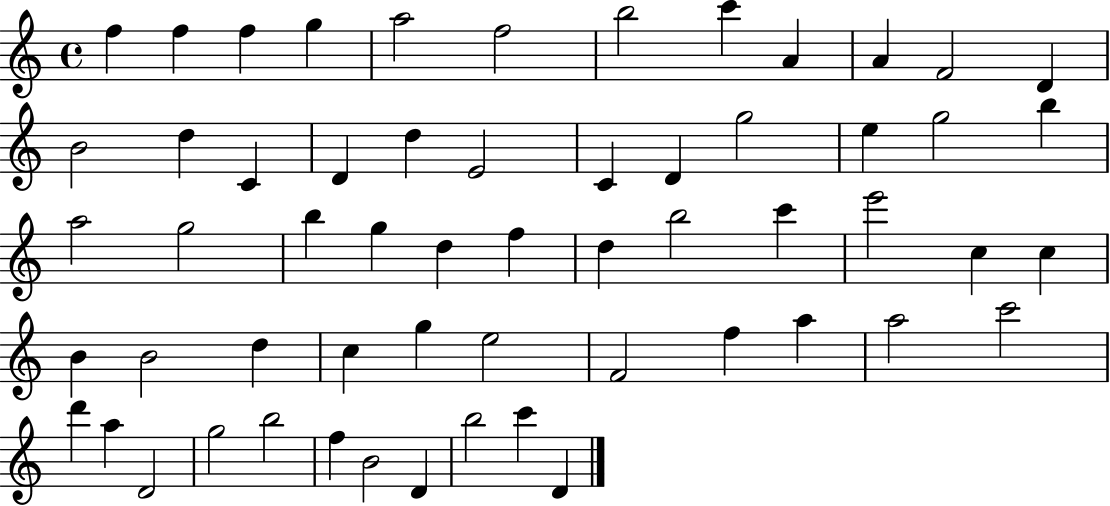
{
  \clef treble
  \time 4/4
  \defaultTimeSignature
  \key c \major
  f''4 f''4 f''4 g''4 | a''2 f''2 | b''2 c'''4 a'4 | a'4 f'2 d'4 | \break b'2 d''4 c'4 | d'4 d''4 e'2 | c'4 d'4 g''2 | e''4 g''2 b''4 | \break a''2 g''2 | b''4 g''4 d''4 f''4 | d''4 b''2 c'''4 | e'''2 c''4 c''4 | \break b'4 b'2 d''4 | c''4 g''4 e''2 | f'2 f''4 a''4 | a''2 c'''2 | \break d'''4 a''4 d'2 | g''2 b''2 | f''4 b'2 d'4 | b''2 c'''4 d'4 | \break \bar "|."
}